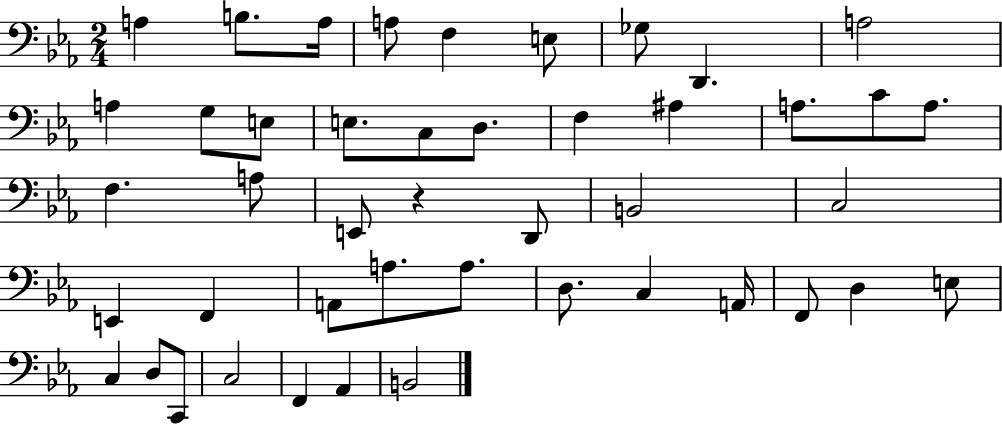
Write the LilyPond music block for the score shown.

{
  \clef bass
  \numericTimeSignature
  \time 2/4
  \key ees \major
  a4 b8. a16 | a8 f4 e8 | ges8 d,4. | a2 | \break a4 g8 e8 | e8. c8 d8. | f4 ais4 | a8. c'8 a8. | \break f4. a8 | e,8 r4 d,8 | b,2 | c2 | \break e,4 f,4 | a,8 a8. a8. | d8. c4 a,16 | f,8 d4 e8 | \break c4 d8 c,8 | c2 | f,4 aes,4 | b,2 | \break \bar "|."
}